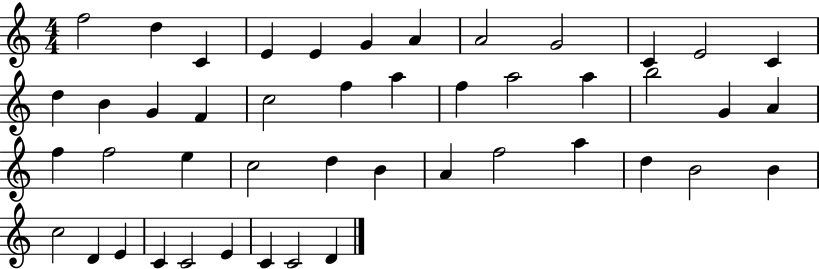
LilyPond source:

{
  \clef treble
  \numericTimeSignature
  \time 4/4
  \key c \major
  f''2 d''4 c'4 | e'4 e'4 g'4 a'4 | a'2 g'2 | c'4 e'2 c'4 | \break d''4 b'4 g'4 f'4 | c''2 f''4 a''4 | f''4 a''2 a''4 | b''2 g'4 a'4 | \break f''4 f''2 e''4 | c''2 d''4 b'4 | a'4 f''2 a''4 | d''4 b'2 b'4 | \break c''2 d'4 e'4 | c'4 c'2 e'4 | c'4 c'2 d'4 | \bar "|."
}